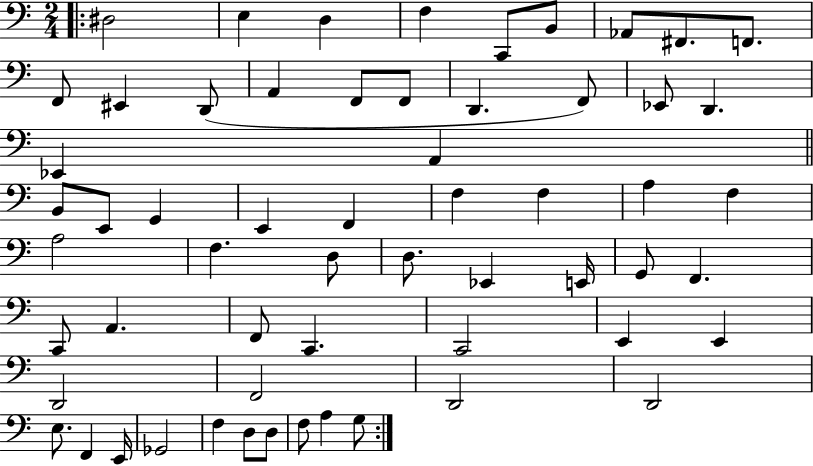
{
  \clef bass
  \numericTimeSignature
  \time 2/4
  \key c \major
  \repeat volta 2 { \bar ".|:" dis2 | e4 d4 | f4 c,8 b,8 | aes,8 fis,8. f,8. | \break f,8 eis,4 d,8( | a,4 f,8 f,8 | d,4. f,8) | ees,8 d,4. | \break ees,4 a,4 | \bar "||" \break \key a \minor b,8 e,8 g,4 | e,4 f,4 | f4 f4 | a4 f4 | \break a2 | f4. d8 | d8. ees,4 e,16 | g,8 f,4. | \break c,8 a,4. | f,8 c,4. | c,2 | e,4 e,4 | \break d,2 | f,2 | d,2 | d,2 | \break e8. f,4 e,16 | ges,2 | f4 d8 d8 | f8 a4 g8 | \break }
}